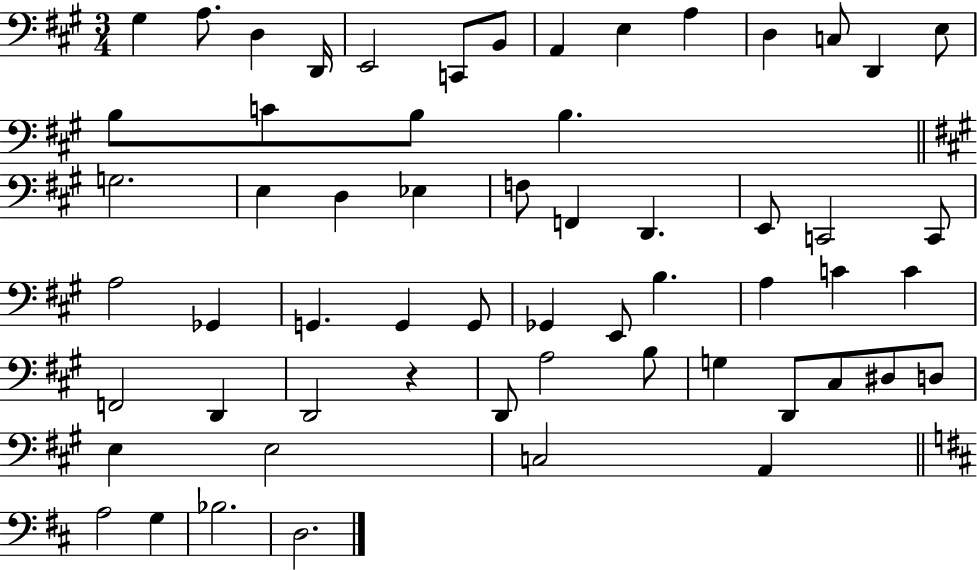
G#3/q A3/e. D3/q D2/s E2/h C2/e B2/e A2/q E3/q A3/q D3/q C3/e D2/q E3/e B3/e C4/e B3/e B3/q. G3/h. E3/q D3/q Eb3/q F3/e F2/q D2/q. E2/e C2/h C2/e A3/h Gb2/q G2/q. G2/q G2/e Gb2/q E2/e B3/q. A3/q C4/q C4/q F2/h D2/q D2/h R/q D2/e A3/h B3/e G3/q D2/e C#3/e D#3/e D3/e E3/q E3/h C3/h A2/q A3/h G3/q Bb3/h. D3/h.